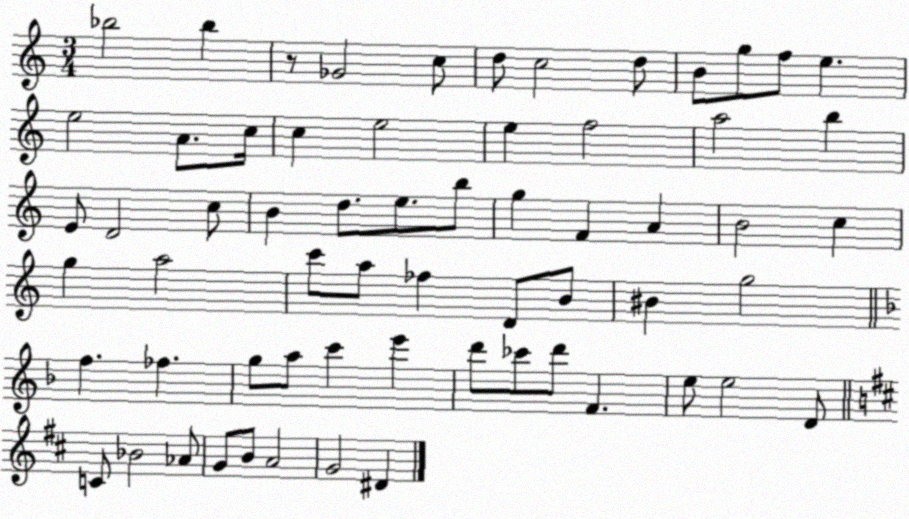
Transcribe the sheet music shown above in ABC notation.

X:1
T:
M:3/4
L:1/8
K:C
_b4 _b2 | z _G4 c | d c4 d | B g f e3 |
e4 A3/2 c/2 | c2 e4 | e2 f4 | a4 b2 |
E D4 c | B2 d3/2 e3/2 b | g2 F2 A2 | B4 c2 |
g2 a4 | c' a _f2 D B | ^B2 g4 ||
K:Dm
f3 _f3 | g a c'2 e'2 | d' _c' d' F3 | e e4 D ||
K:D
=C _B4 _A | G B A4 | G4 ^D2 |]